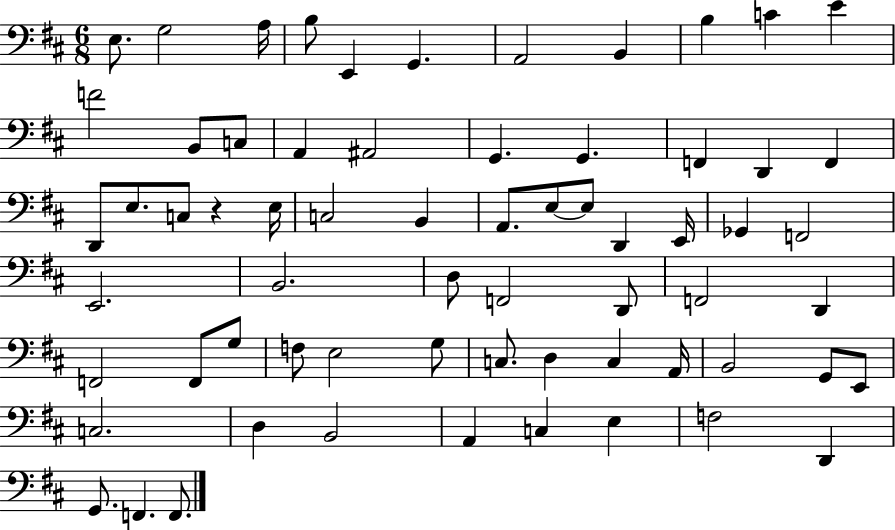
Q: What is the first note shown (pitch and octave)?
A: E3